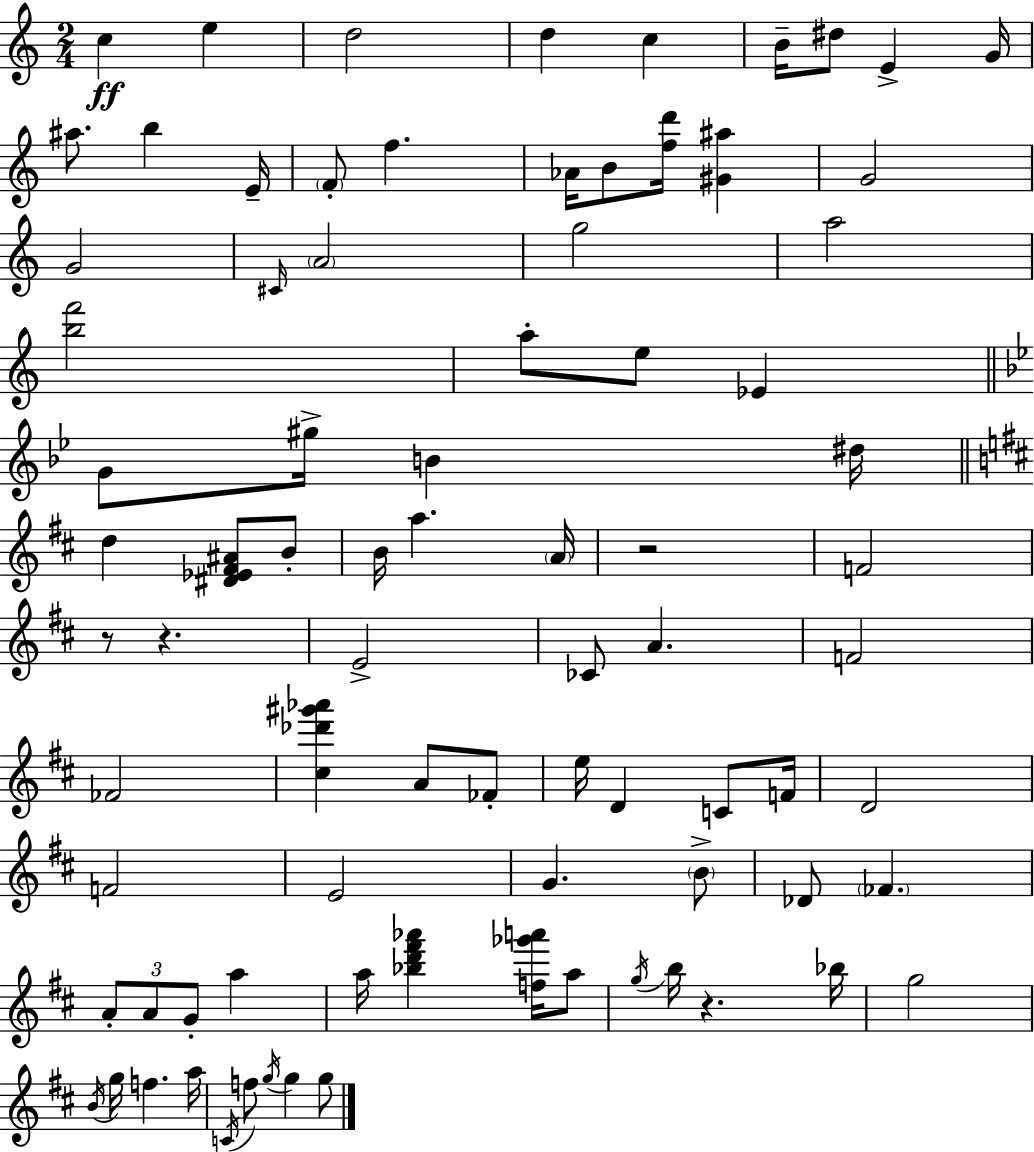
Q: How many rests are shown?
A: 4